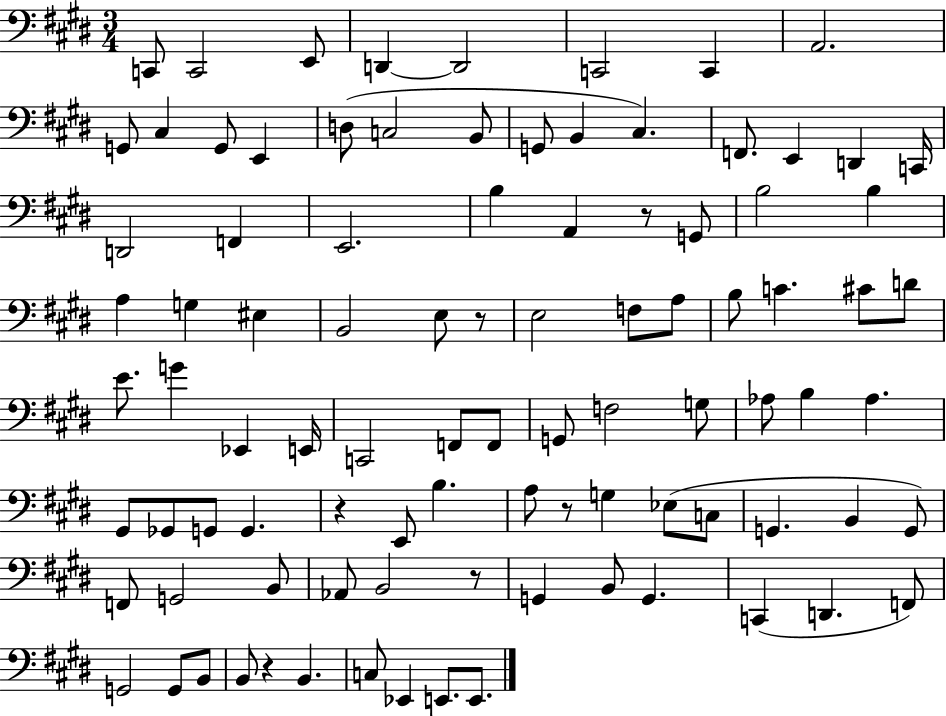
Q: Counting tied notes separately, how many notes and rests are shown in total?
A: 94